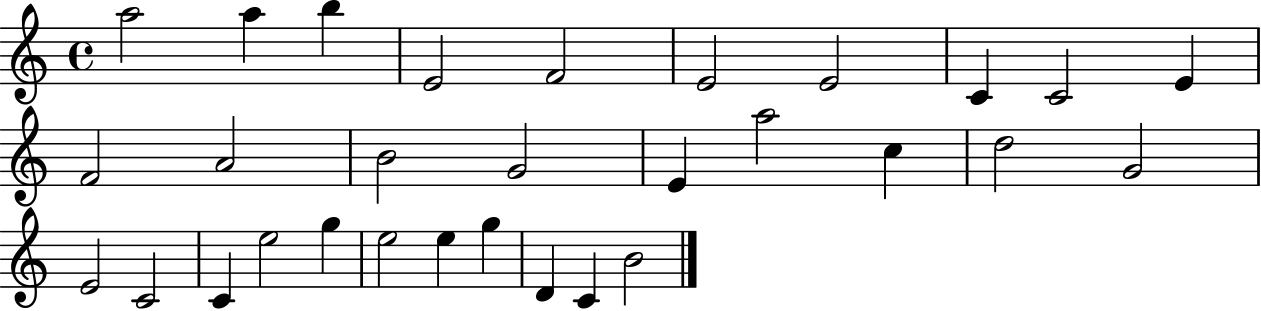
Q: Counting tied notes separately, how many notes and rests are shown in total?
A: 30